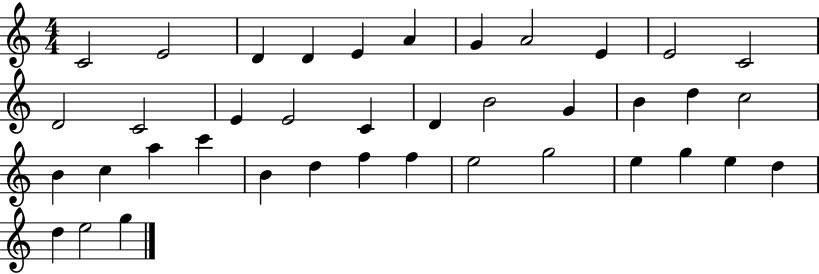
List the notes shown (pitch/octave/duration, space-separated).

C4/h E4/h D4/q D4/q E4/q A4/q G4/q A4/h E4/q E4/h C4/h D4/h C4/h E4/q E4/h C4/q D4/q B4/h G4/q B4/q D5/q C5/h B4/q C5/q A5/q C6/q B4/q D5/q F5/q F5/q E5/h G5/h E5/q G5/q E5/q D5/q D5/q E5/h G5/q